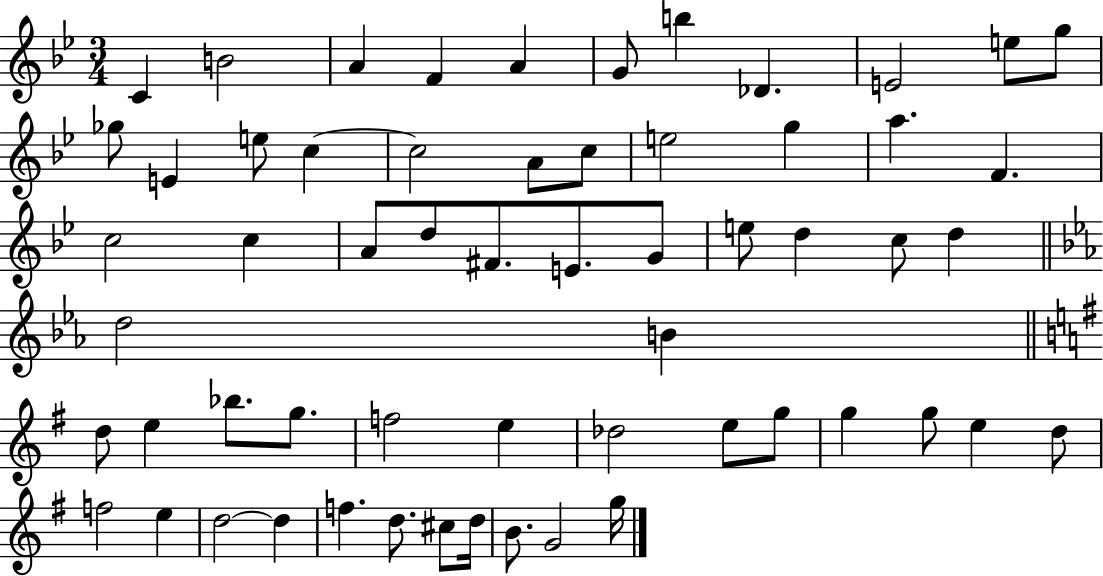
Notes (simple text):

C4/q B4/h A4/q F4/q A4/q G4/e B5/q Db4/q. E4/h E5/e G5/e Gb5/e E4/q E5/e C5/q C5/h A4/e C5/e E5/h G5/q A5/q. F4/q. C5/h C5/q A4/e D5/e F#4/e. E4/e. G4/e E5/e D5/q C5/e D5/q D5/h B4/q D5/e E5/q Bb5/e. G5/e. F5/h E5/q Db5/h E5/e G5/e G5/q G5/e E5/q D5/e F5/h E5/q D5/h D5/q F5/q. D5/e. C#5/e D5/s B4/e. G4/h G5/s